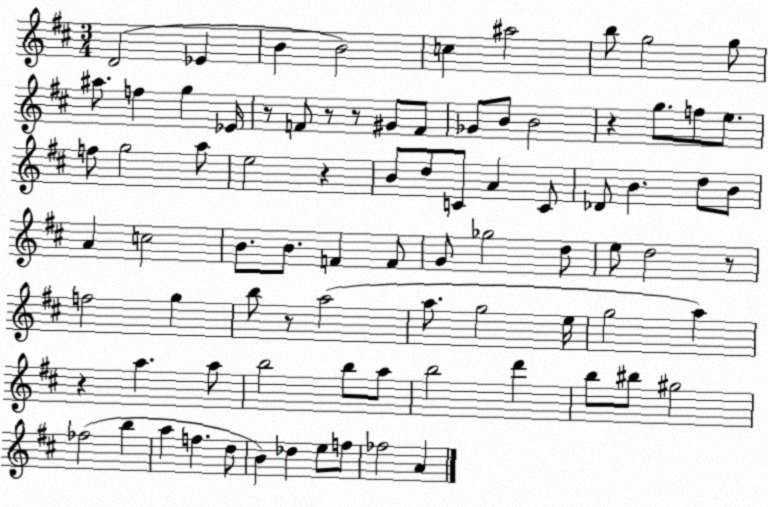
X:1
T:
M:3/4
L:1/8
K:D
(D4 _E2 | B2 B4) | =c2 ^a4 | b g4 g |
^a3/2 =f2 g2 _E/2 | z =F z z ^G =F | _G B B4 | z2 g3/2 =f e3/2 |
=f g4 a | e4 z2 | B d =C A2 =C | _D B3 =d B |
A2 =c4 | B3/2 B3/2 =F2 =F | G _g4 d | e d4 z |
=f4 g2 | b z (a4 | a3/2 g4 e/2 | g4 a2) |
z2 a3 a | b4 b a | b4 d'2 | b ^b ^g4 |
(_f4 b2 | a2 =f3 d | B2) _d2 e =f | _f4 A2 |]